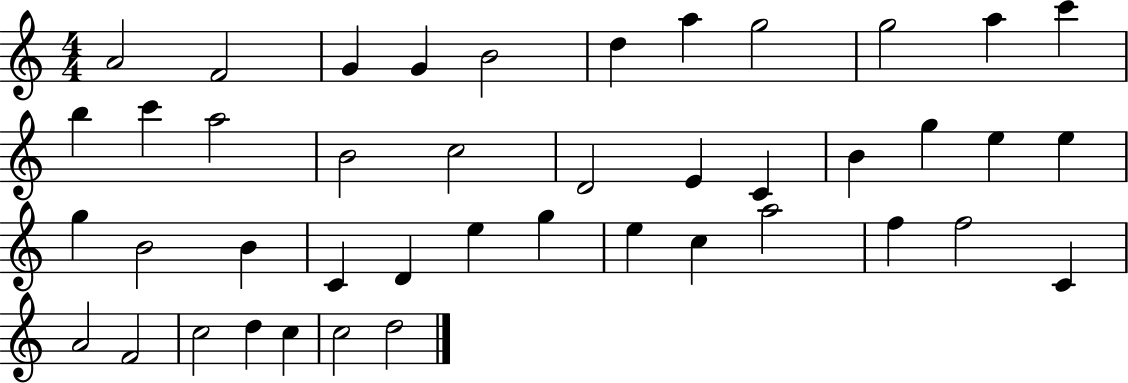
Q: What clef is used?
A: treble